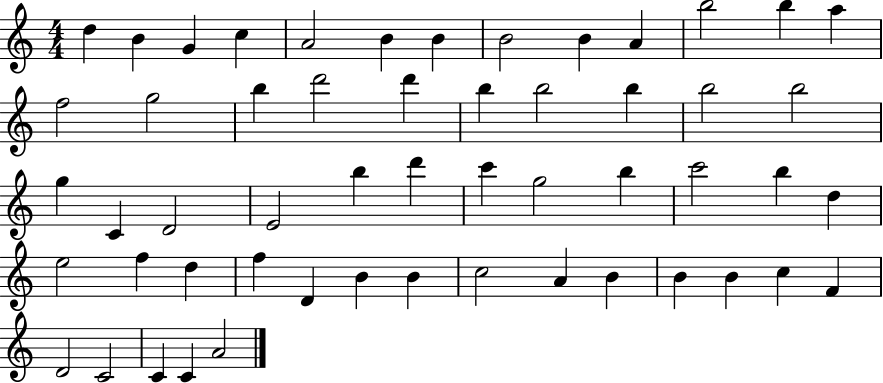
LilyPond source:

{
  \clef treble
  \numericTimeSignature
  \time 4/4
  \key c \major
  d''4 b'4 g'4 c''4 | a'2 b'4 b'4 | b'2 b'4 a'4 | b''2 b''4 a''4 | \break f''2 g''2 | b''4 d'''2 d'''4 | b''4 b''2 b''4 | b''2 b''2 | \break g''4 c'4 d'2 | e'2 b''4 d'''4 | c'''4 g''2 b''4 | c'''2 b''4 d''4 | \break e''2 f''4 d''4 | f''4 d'4 b'4 b'4 | c''2 a'4 b'4 | b'4 b'4 c''4 f'4 | \break d'2 c'2 | c'4 c'4 a'2 | \bar "|."
}